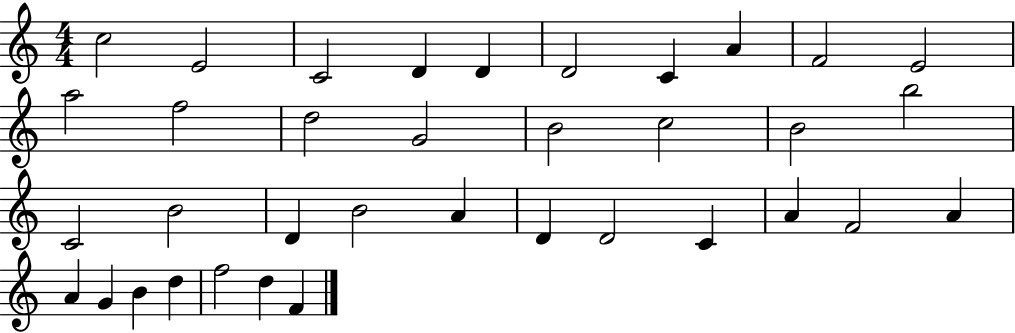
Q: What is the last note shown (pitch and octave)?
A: F4